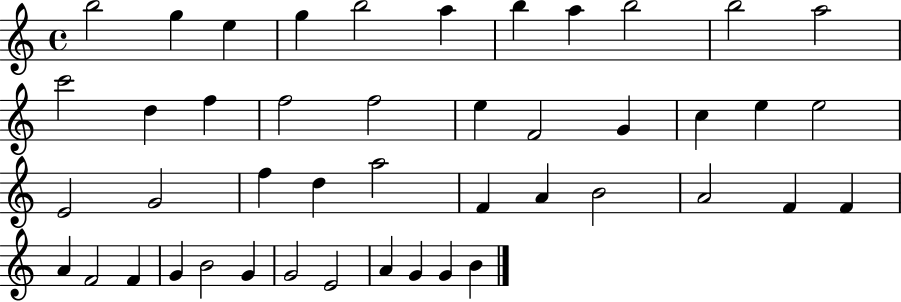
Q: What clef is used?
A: treble